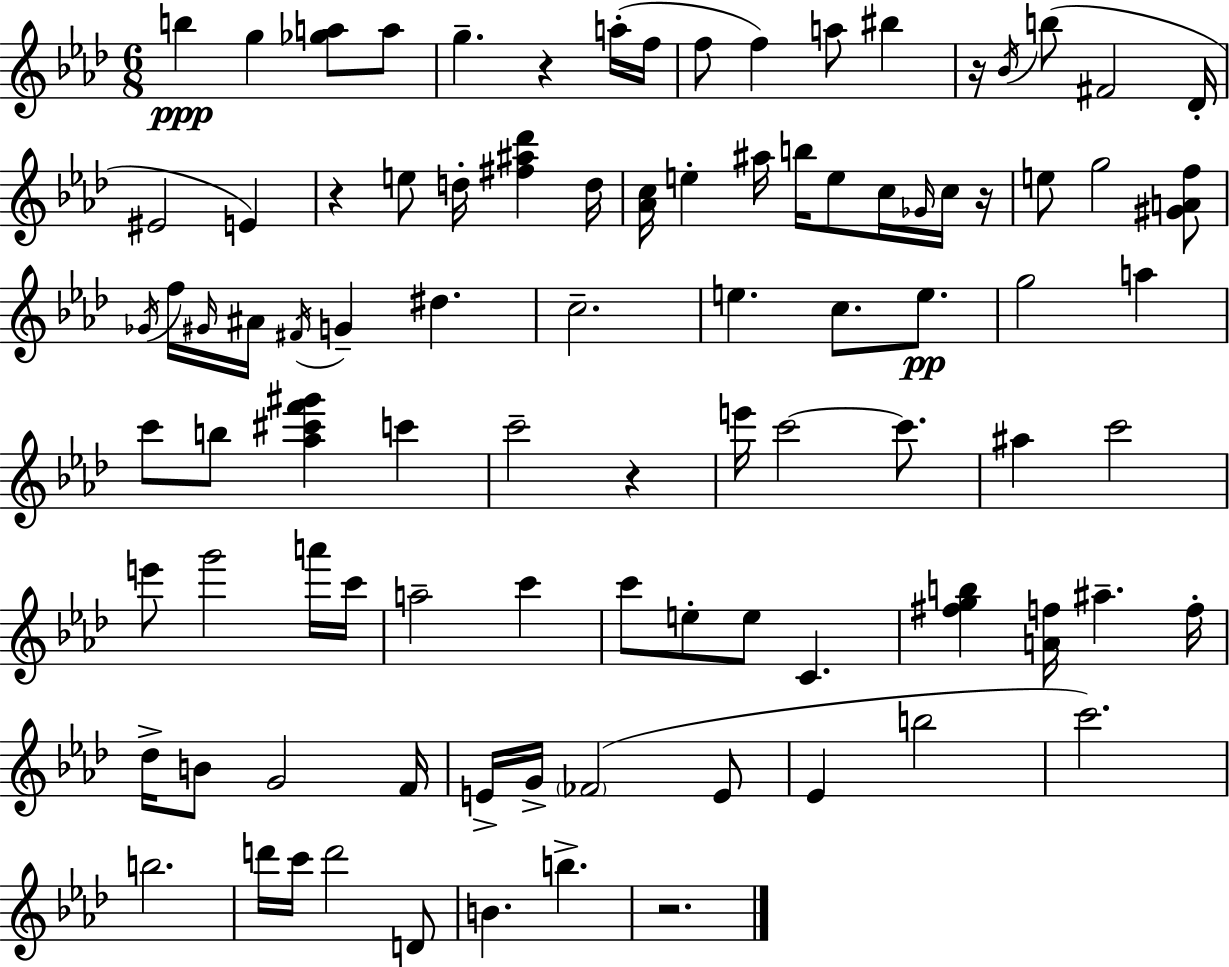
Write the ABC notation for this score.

X:1
T:
M:6/8
L:1/8
K:Ab
!ppp!=b2 g2 [_g=a] =a | !tenuto!g3 z2 (.=a/2 f/2 | f f2) =a ^b2 | z/2 {/B/2} (=b ^F4 .D/2 |
^E4 =E2) | z2 =e .=d/2 [^f^a_d']2 =d/2 | [Ac]/2 .=e2 ^a/2 =b/2 =e c/2 {_G/2} c/2 z/2 | =e g4 [^G=Af] |
{/_G/2} f/2 {^G/2} ^A/2 {/^F/2} !tenuto!=G2 ^d3 | !tenuto!c6 | =e3 c3/2 !pp!=e3/2 | g4 =a2 |
c' =b [a^c'f'^g']2 =c'2 | !tenuto!c'4 z2 | =e'/2 c'4- c'3/2 | ^a2 c'4 |
=e' g'4 =a'/2 c'/2 | !tenuto!=a4 c'2 | c' .=e =e C3 | [^fg=b]2 [=A=f]/2 !tenuto!^a3 .=f/2 |
!accent!d/2 =B G4 F/2 | !accent!=E/2 !accent!G/2 (_F4 =E | E2 =b4 | c'6) |
=b6 | =d'/2 c'/2 =d'4 =D | =B3 !accent!=b3 | z6 |]